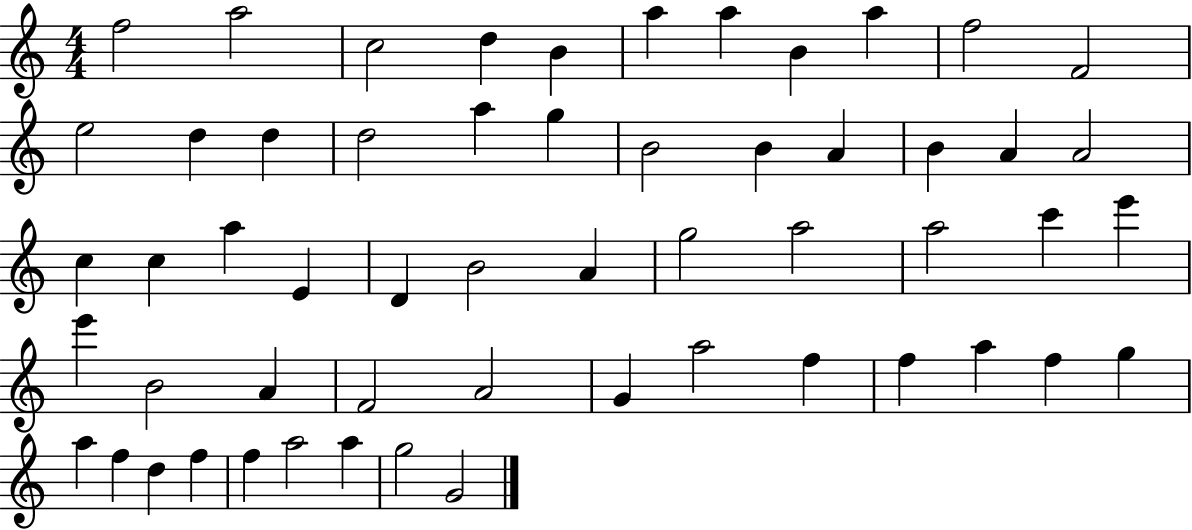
F5/h A5/h C5/h D5/q B4/q A5/q A5/q B4/q A5/q F5/h F4/h E5/h D5/q D5/q D5/h A5/q G5/q B4/h B4/q A4/q B4/q A4/q A4/h C5/q C5/q A5/q E4/q D4/q B4/h A4/q G5/h A5/h A5/h C6/q E6/q E6/q B4/h A4/q F4/h A4/h G4/q A5/h F5/q F5/q A5/q F5/q G5/q A5/q F5/q D5/q F5/q F5/q A5/h A5/q G5/h G4/h